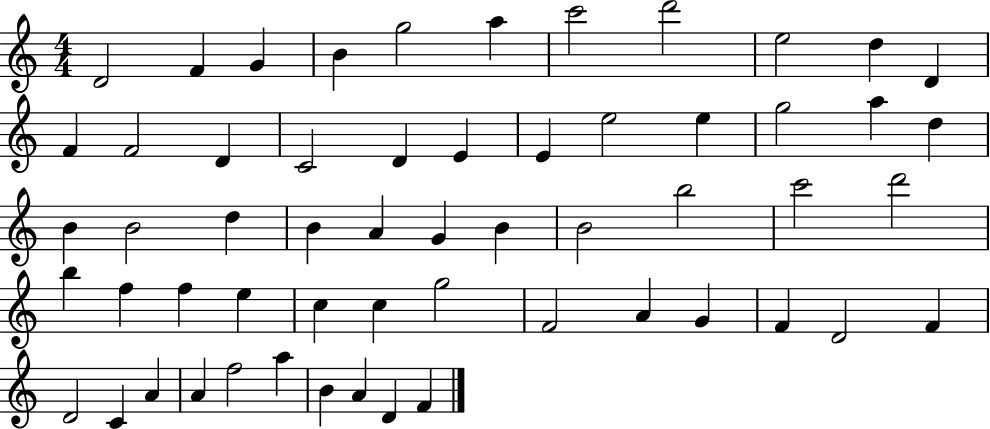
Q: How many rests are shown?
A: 0